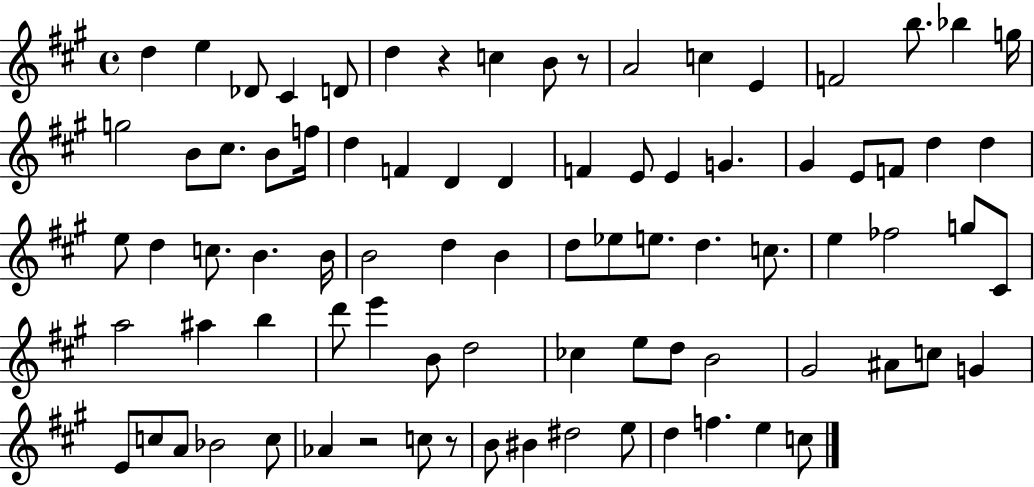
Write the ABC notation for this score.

X:1
T:
M:C
L:1/8
K:A
d2 e2 _D C2 =D | d2 z2 =c2 B z | A4 =c2 E2 | =F4 b3/2 _b2 =g/2 |
=g4 B c3/2 B =f/2 | d2 =F2 D2 D2 | =F2 E E2 =G3 | G2 E =F d2 d2 |
e d2 =c3/2 B3 B/2 | B4 d2 B2 | d _e =e3/2 d3 =c3/2 | e2 _f4 =g C |
a4 ^a2 b2 | d' e'2 B d4 | _c2 e d B4 | G4 ^A =c =G2 |
E =c A _B4 =c | _A2 z4 =c z | B ^B2 ^d4 e | d2 =f3 e2 =c |]